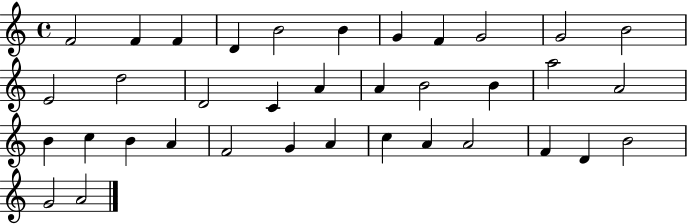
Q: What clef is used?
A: treble